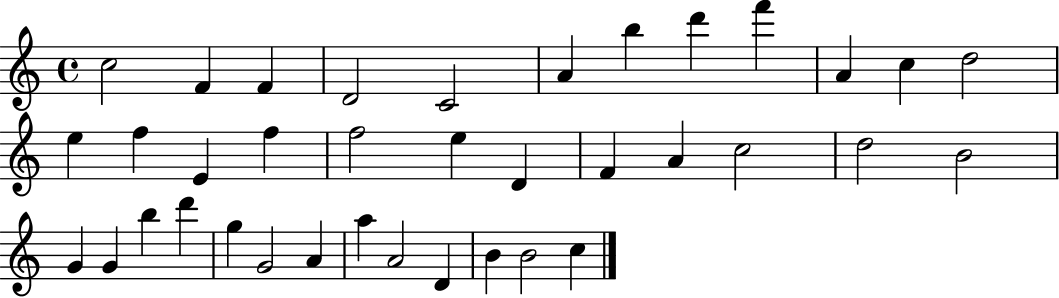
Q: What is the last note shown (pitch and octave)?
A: C5